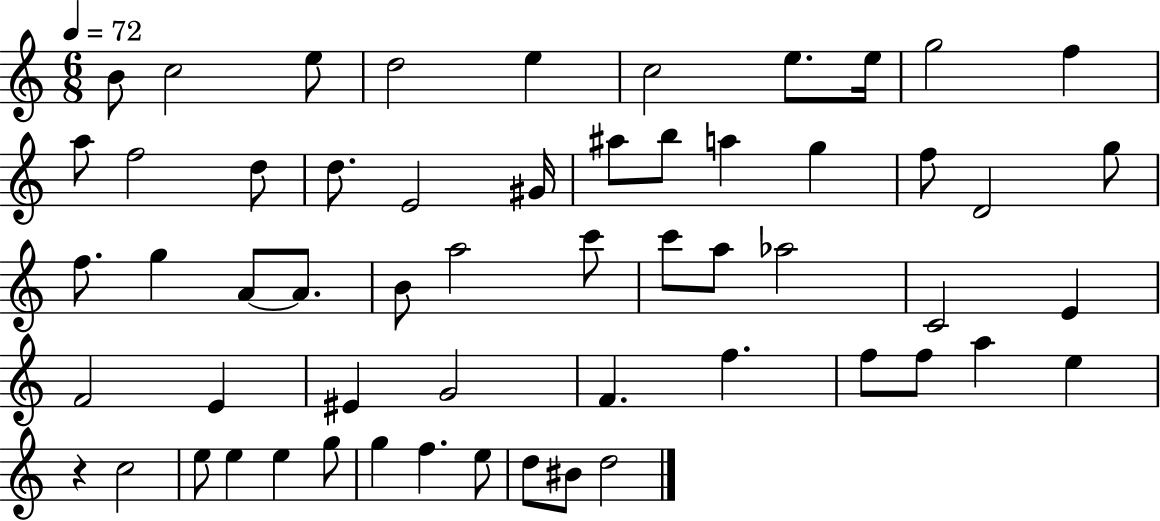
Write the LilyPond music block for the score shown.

{
  \clef treble
  \numericTimeSignature
  \time 6/8
  \key c \major
  \tempo 4 = 72
  b'8 c''2 e''8 | d''2 e''4 | c''2 e''8. e''16 | g''2 f''4 | \break a''8 f''2 d''8 | d''8. e'2 gis'16 | ais''8 b''8 a''4 g''4 | f''8 d'2 g''8 | \break f''8. g''4 a'8~ a'8. | b'8 a''2 c'''8 | c'''8 a''8 aes''2 | c'2 e'4 | \break f'2 e'4 | eis'4 g'2 | f'4. f''4. | f''8 f''8 a''4 e''4 | \break r4 c''2 | e''8 e''4 e''4 g''8 | g''4 f''4. e''8 | d''8 bis'8 d''2 | \break \bar "|."
}